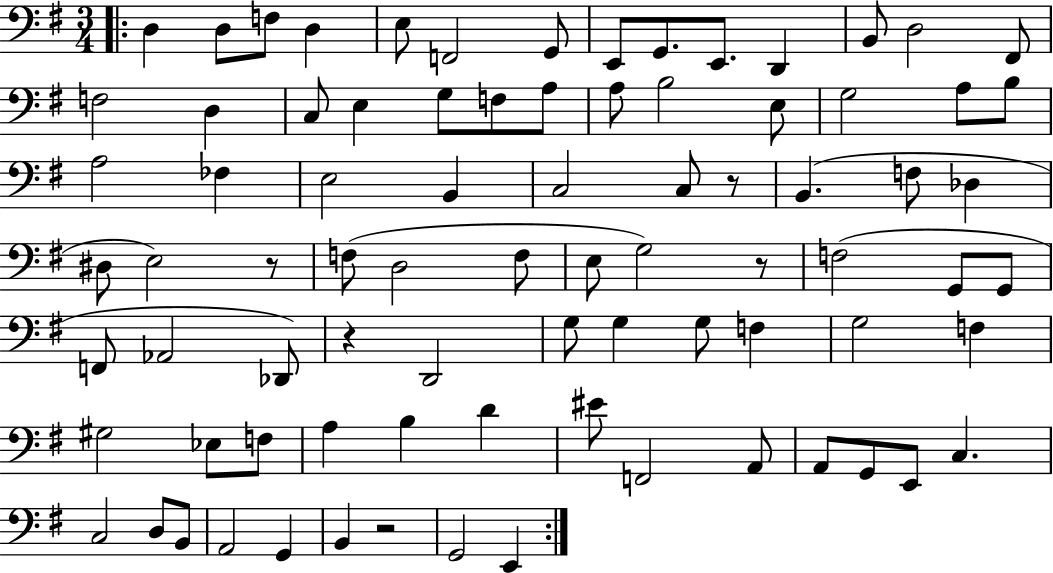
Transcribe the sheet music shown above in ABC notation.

X:1
T:
M:3/4
L:1/8
K:G clef=bass
|: D,2 D, =F, D,2 | E, =F,,4 G,, | E,, G,,3/2 E,,3/2 D,,2 | B,, D,4 F,, |
=F,4 D,2 | C, E,2 G, =F, A, | A, B,4 E, | G,4 A, B, |
A,4 _F,2 | E,4 B,,2 | C,4 C, z | (B,,3 =F, _D,2 |
^D, E,4) z | (=F, D,4 =F, | E, G,4) z | (=F,4 G,, G,, |
=F,, _A,,4 _D,,) | z2 D,,4 | G, G,2 G, =F,2 | G,4 =F,2 |
^G,4 _E, =F, | A,2 B,2 D2 | ^E =F,,4 A,, | A,, G,, E,, C,3 |
C,4 D, B,, | A,,4 G,,2 | B,,2 z4 | G,,4 E,,2 :|